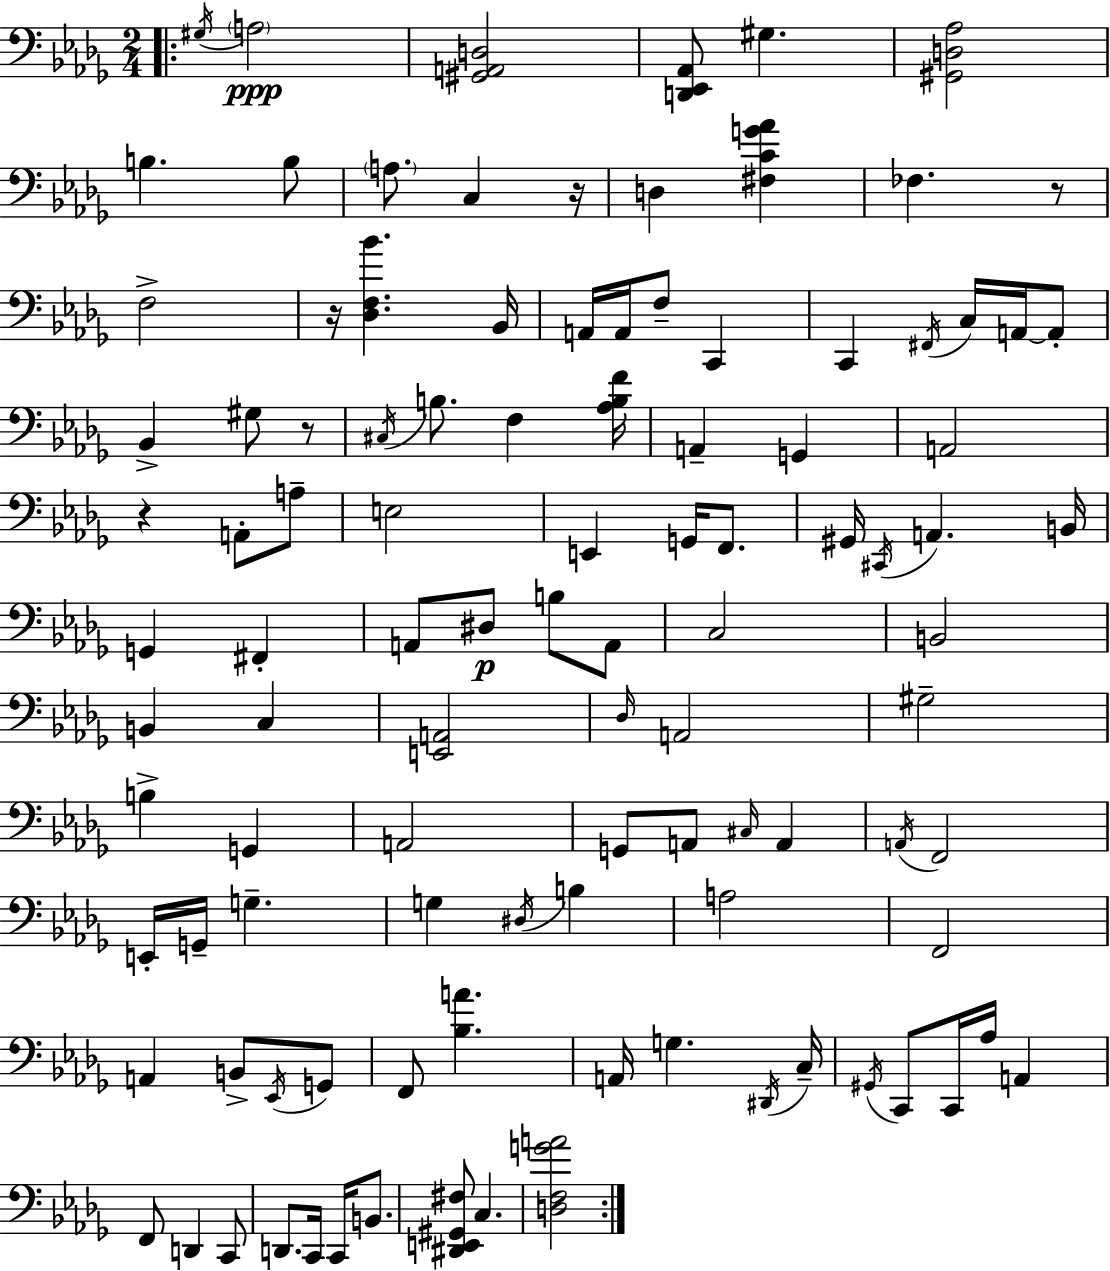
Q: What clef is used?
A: bass